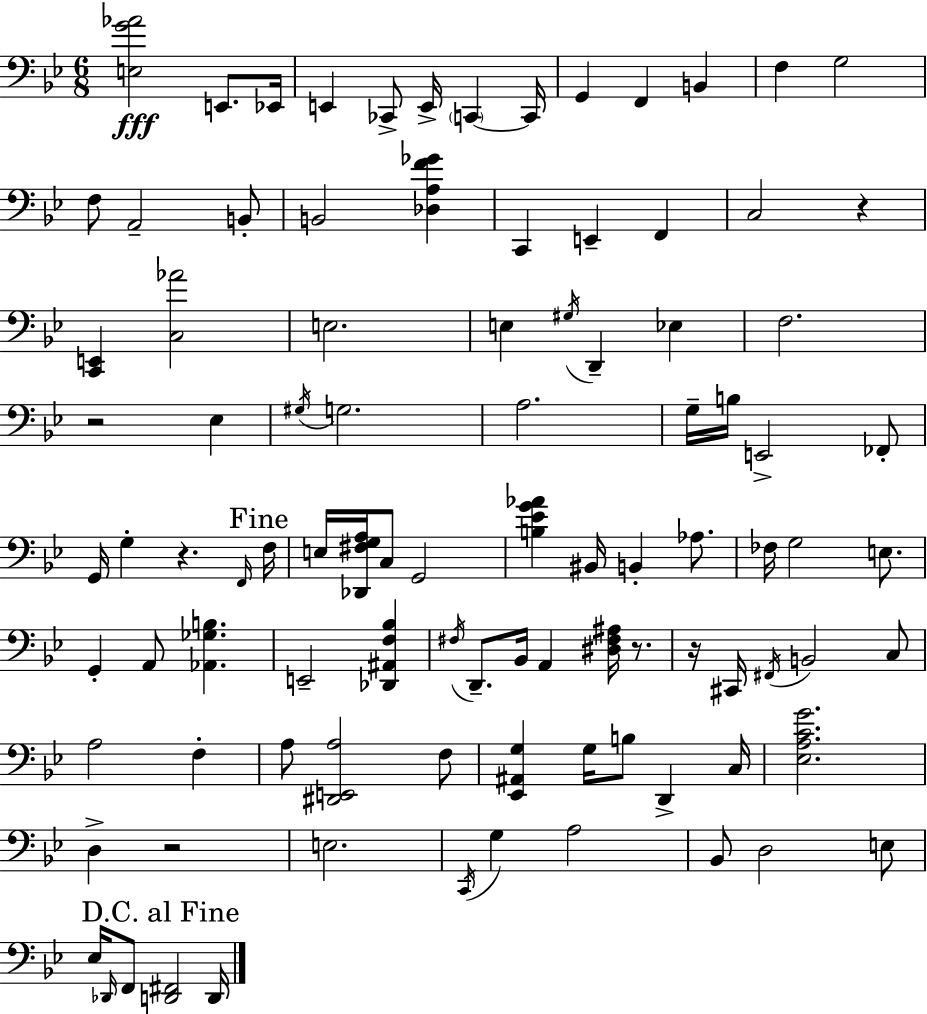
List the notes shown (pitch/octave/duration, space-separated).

[E3,G4,Ab4]/h E2/e. Eb2/s E2/q Cb2/e E2/s C2/q C2/s G2/q F2/q B2/q F3/q G3/h F3/e A2/h B2/e B2/h [Db3,A3,F4,Gb4]/q C2/q E2/q F2/q C3/h R/q [C2,E2]/q [C3,Ab4]/h E3/h. E3/q {G#3/s} D2/q Eb3/q F3/h. R/h Eb3/q {G#3/s} G3/h. A3/h. G3/s B3/s E2/h Fb2/e G2/s G3/q R/q. {F2/s} F3/s E3/s [Db2,F#3,G3,A3]/s C3/e G2/h [B3,Eb4,G4,Ab4]/q B#2/s B2/q Ab3/e. Fb3/s G3/h E3/e. G2/q A2/e [Ab2,Gb3,B3]/q. E2/h [Db2,A#2,F3,Bb3]/q {F#3/s} D2/e. Bb2/s A2/q [D#3,F#3,A#3]/s R/e. R/s C#2/s {F#2/s} B2/h C3/e A3/h F3/q A3/e [D#2,E2,A3]/h F3/e [Eb2,A#2,G3]/q G3/s B3/e D2/q C3/s [Eb3,A3,C4,G4]/h. D3/q R/h E3/h. {C2/s} G3/q A3/h Bb2/e D3/h E3/e Eb3/s {Db2/s} F2/e [D2,F#2]/h D2/s